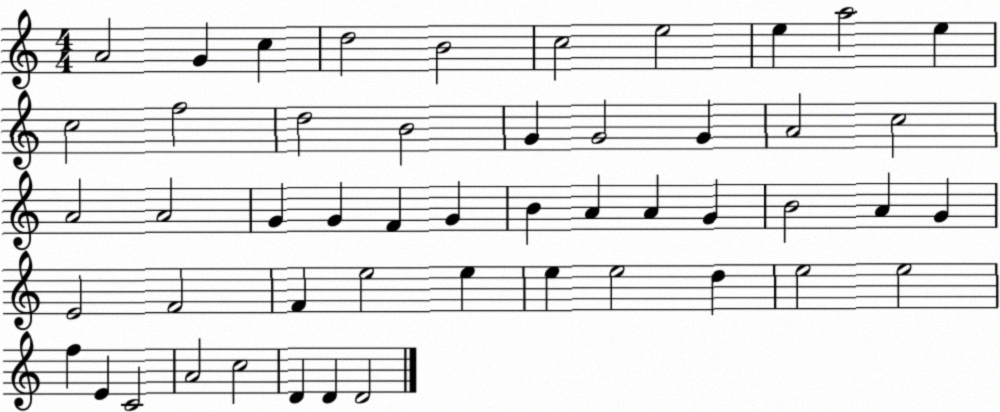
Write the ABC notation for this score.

X:1
T:
M:4/4
L:1/8
K:C
A4 G2 c2 | d4 B4 | c4 e4 | e2 a4 e2 |
c4 f4 | d4 B4 | G2 G4 G2 | A4 c4 |
A4 A4 | G2 G2 F2 G2 | B2 A2 A2 G2 | B4 A2 G2 |
E4 F4 | F2 e4 e2 | e2 e4 d2 | e4 e4 |
f2 E2 C4 | A4 c4 | D2 D2 D4 |]